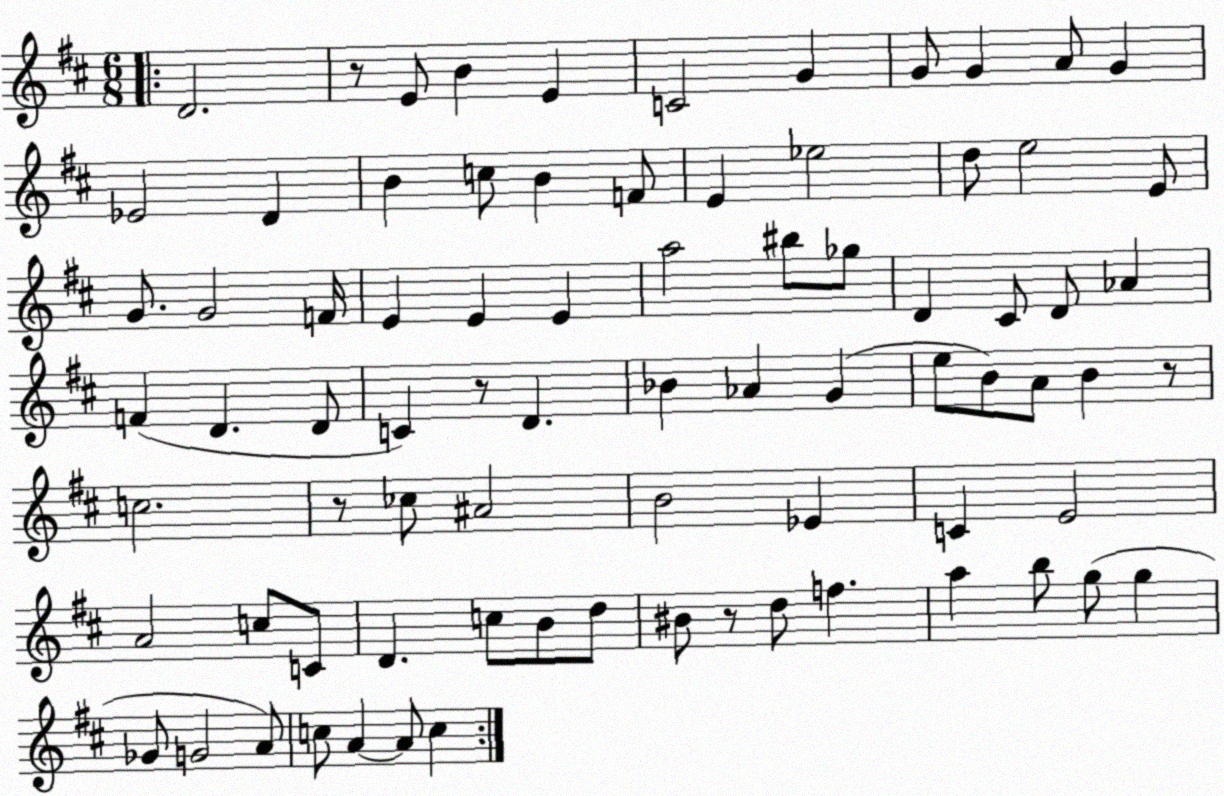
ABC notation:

X:1
T:
M:6/8
L:1/8
K:D
|: D6 | z E B2 E2 | =C4 G2 | G G2 A G2 |
_E4 D2 | B2 =c B2 =F | E2 _e4 | d e4 E |
G3/2 G4 =F/2 | E2 E2 E2 | a4 ^b _g | D2 C D _A2 |
(=F2 D3 D | =C2) z D3 | _B2 _A2 (G2 | e B) A B2 z |
=c6 | z _c ^A4 | B4 _E2 | =C2 E4 |
A4 =c =C | D3 =c B d | ^B z d =f3 | a2 b (g g2 |
_G =G4 A) | =c A2- A =c2 :|